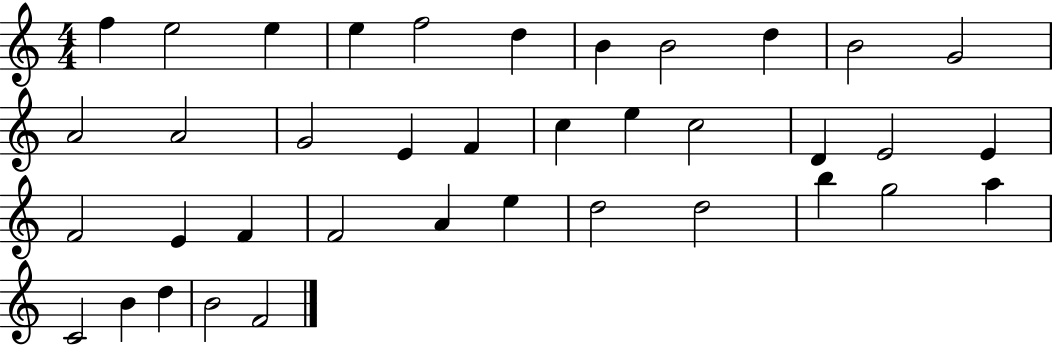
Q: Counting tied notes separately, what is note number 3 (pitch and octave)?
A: E5